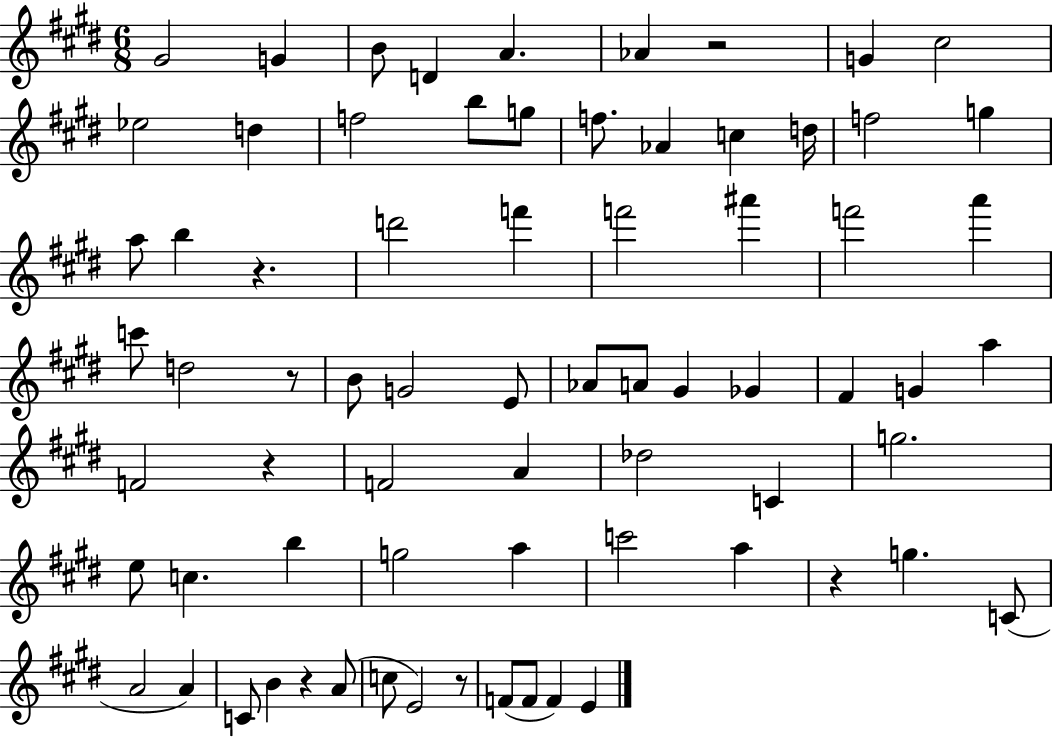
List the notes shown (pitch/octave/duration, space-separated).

G#4/h G4/q B4/e D4/q A4/q. Ab4/q R/h G4/q C#5/h Eb5/h D5/q F5/h B5/e G5/e F5/e. Ab4/q C5/q D5/s F5/h G5/q A5/e B5/q R/q. D6/h F6/q F6/h A#6/q F6/h A6/q C6/e D5/h R/e B4/e G4/h E4/e Ab4/e A4/e G#4/q Gb4/q F#4/q G4/q A5/q F4/h R/q F4/h A4/q Db5/h C4/q G5/h. E5/e C5/q. B5/q G5/h A5/q C6/h A5/q R/q G5/q. C4/e A4/h A4/q C4/e B4/q R/q A4/e C5/e E4/h R/e F4/e F4/e F4/q E4/q